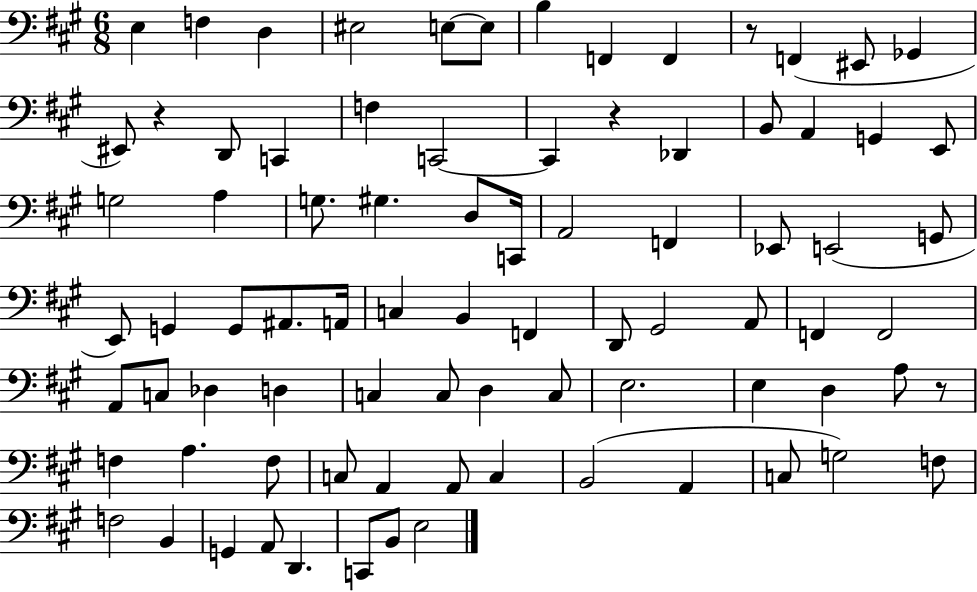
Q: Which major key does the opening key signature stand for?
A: A major